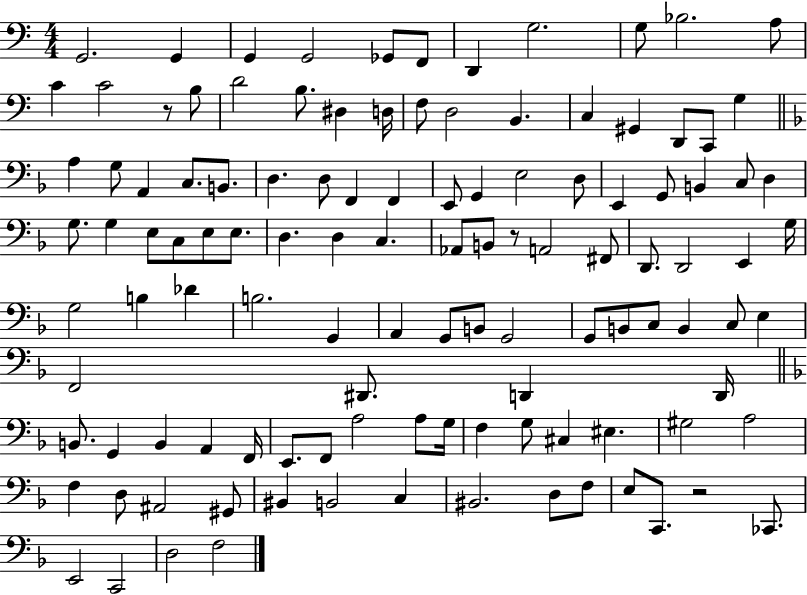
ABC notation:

X:1
T:
M:4/4
L:1/8
K:C clef=bass
G,,6 G,,2 | G,,2 G,,4 _G,, F,, | D,,2 G,6 | G, _B,6 A, |
C2 C4 z B, | D4 B,3/2 ^D,2 =D,/2 | F, D,4 B,,3 | C,2 ^G,,2 D,, C,, =G,2 ||
K:F clef=bass
A,2 G, A,,2 C,3/2 =B,,3/2 | D,3 D, F,,2 F,,2 | E,, G,,2 E,4 D, | E,,2 G,, =B,,2 C, D,2 |
G,3/2 G,2 E, C, E, E,3/2 | D,3 D,2 C,3 | _A,, =B,, z =A,,4 ^F,, | D,,3/2 D,,4 E,,2 G,/2 |
G,4 =B,2 _D2 | =B,6 G,,2 | A,,2 G,, =B,, G,,4 | G,, =B,, C, =B,,2 C, E,2 |
F,,4 ^D,,3/2 =D,,2 =D,,/2 ||
K:Dm clef=bass
=B,,3/2 G,,2 =B,,2 A,,2 F,,/2 | E,,3/2 F,, A,4 A, G,/2 | F,2 G, ^C,2 ^E,3 | ^G,4 A,4 |
F,2 D, ^A,,4 ^G,, | ^B,,2 =B,,4 C,2 | ^B,,6 D, F, | E, C,,3/2 z4 _C,,3/2 |
E,,4 C,,4 | D,4 F,4 |]